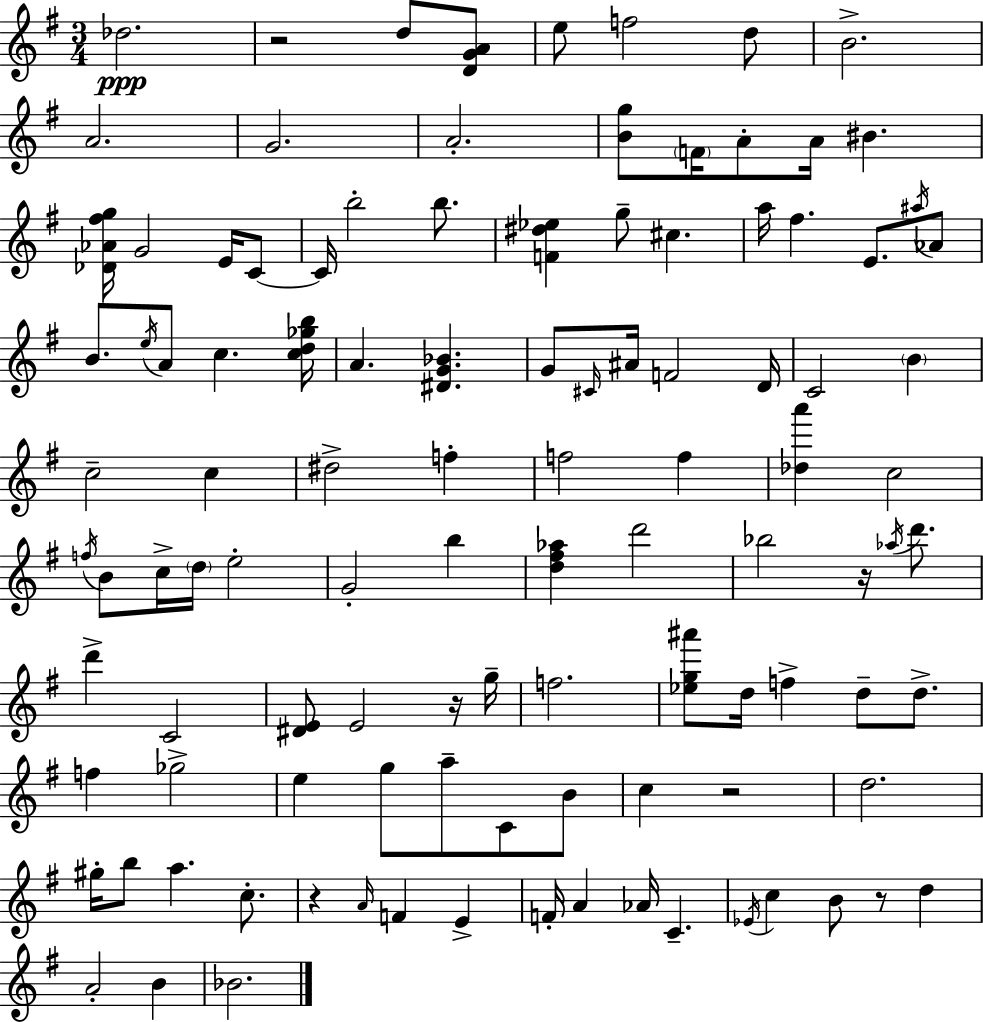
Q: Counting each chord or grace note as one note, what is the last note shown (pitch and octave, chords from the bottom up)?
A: Bb4